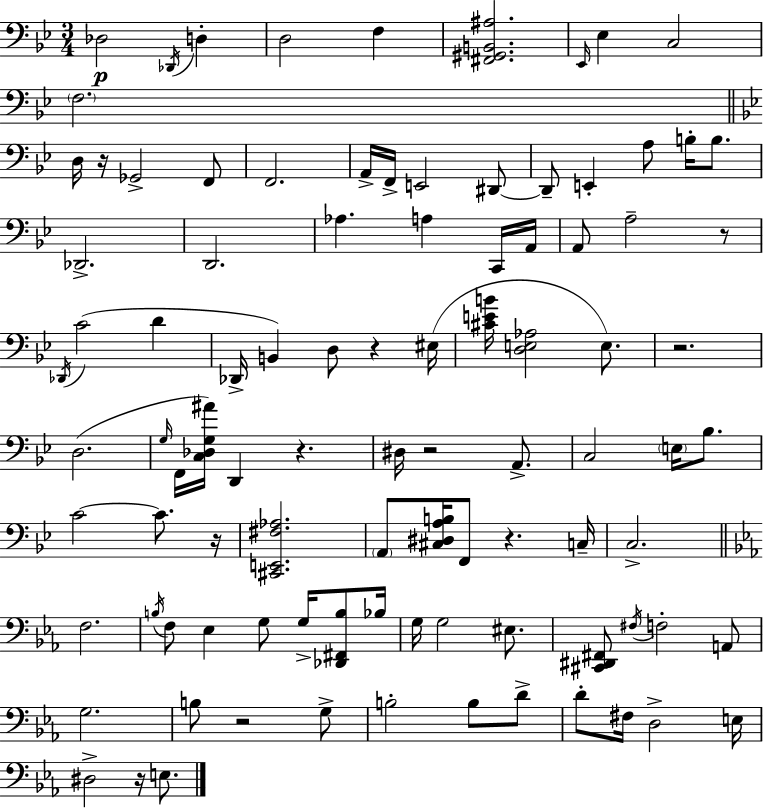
Db3/h {Db2/s} D3/q D3/h F3/q [F#2,G#2,B2,A#3]/h. {Eb2/s} Eb3/q C3/h F3/h. D3/s R/s Gb2/h F2/e F2/h. A2/s F2/s E2/h D#2/e D#2/e E2/q A3/e B3/s B3/e. Db2/h. D2/h. Ab3/q. A3/q C2/s A2/s A2/e A3/h R/e {Db2/s} C4/h D4/q Db2/s B2/q D3/e R/q E#3/s [C#4,E4,B4]/s [D3,E3,Ab3]/h E3/e. R/h. D3/h. {G3/s} F2/s [C3,Db3,G3,A#4]/s D2/q R/q. D#3/s R/h A2/e. C3/h E3/s Bb3/e. C4/h C4/e. R/s [C#2,E2,F#3,Ab3]/h. A2/e [C#3,D#3,A3,B3]/s F2/e R/q. C3/s C3/h. F3/h. {B3/s} F3/e Eb3/q G3/e G3/s [Db2,F#2,B3]/e Bb3/s G3/s G3/h E#3/e. [C#2,D#2,F#2]/e {F#3/s} F3/h A2/e G3/h. B3/e R/h G3/e B3/h B3/e D4/e D4/e F#3/s D3/h E3/s D#3/h R/s E3/e.